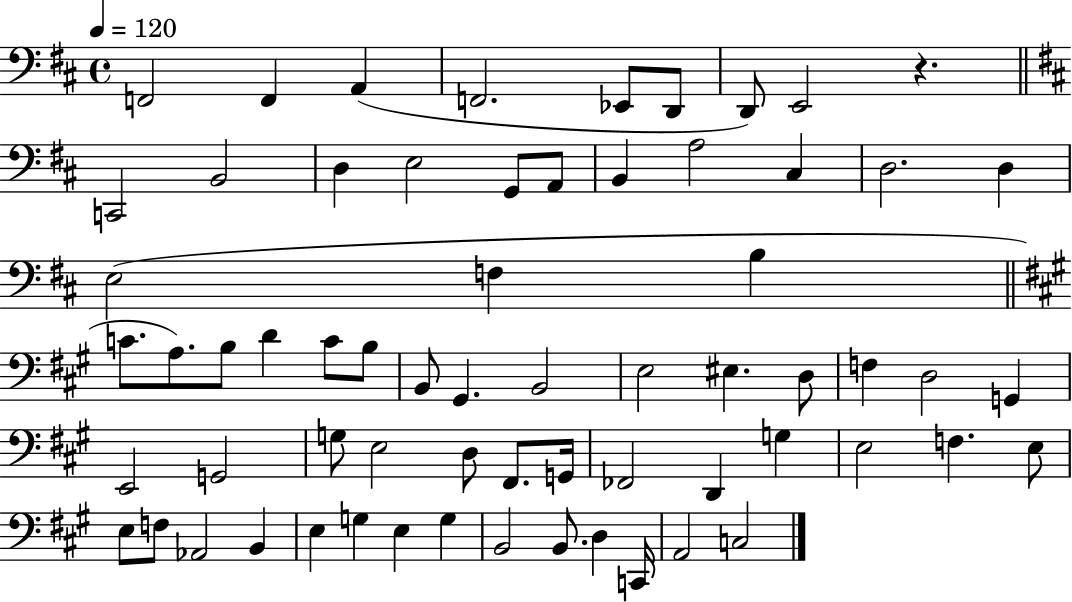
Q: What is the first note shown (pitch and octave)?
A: F2